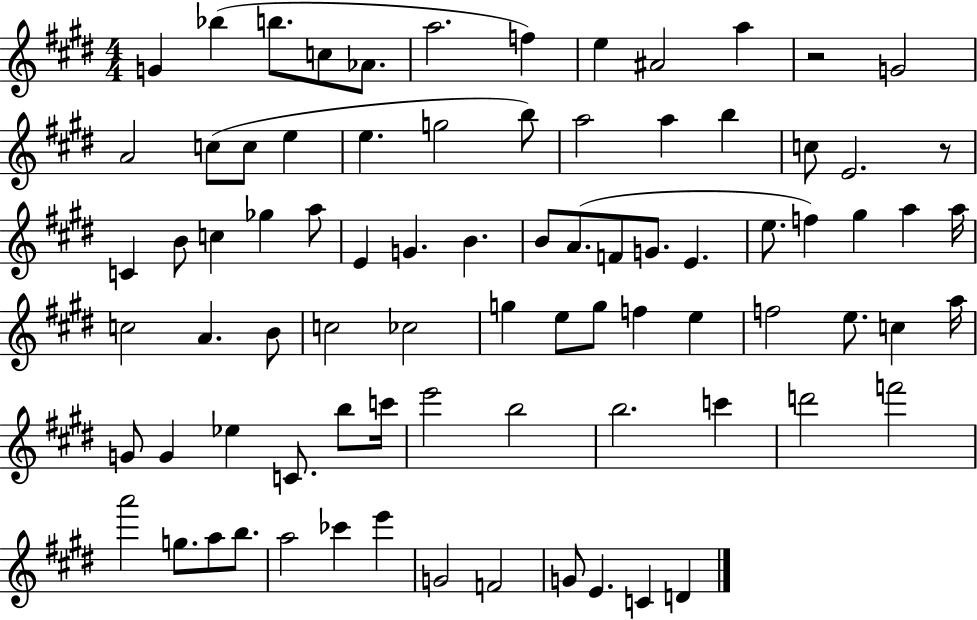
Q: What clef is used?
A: treble